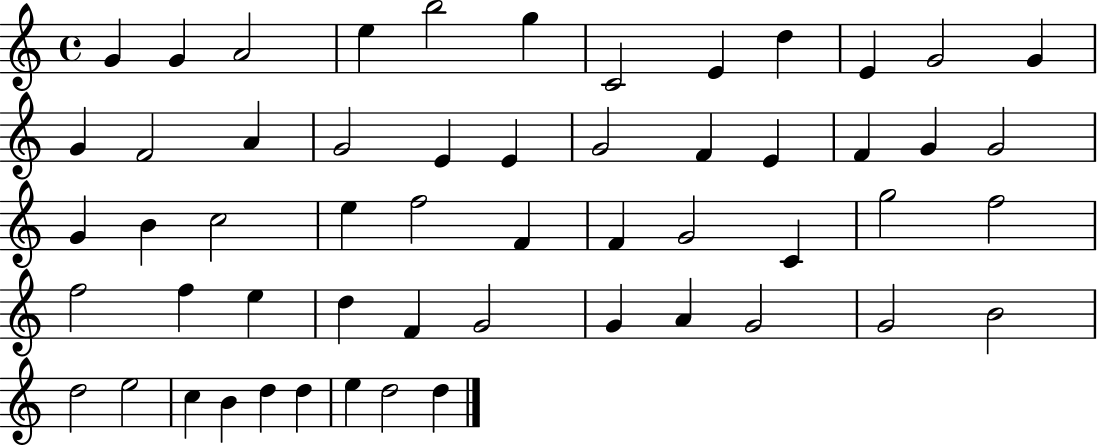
X:1
T:
M:C
L:1/8
K:C
G2 G2 A4 | e2 b4 g2 | C4 E2 d2 | E2 G4 G2 |
G2 F4 A2 | G4 E2 E2 | G4 F2 E2 | F2 G2 G4 |
G2 B2 c4 | e2 f4 F2 | F2 G4 C2 | g4 f4 |
f4 f2 e2 | d2 F2 G4 | G2 A2 G4 | G4 B4 |
d4 e4 | c2 B2 d2 d2 | e2 d4 d2 |]